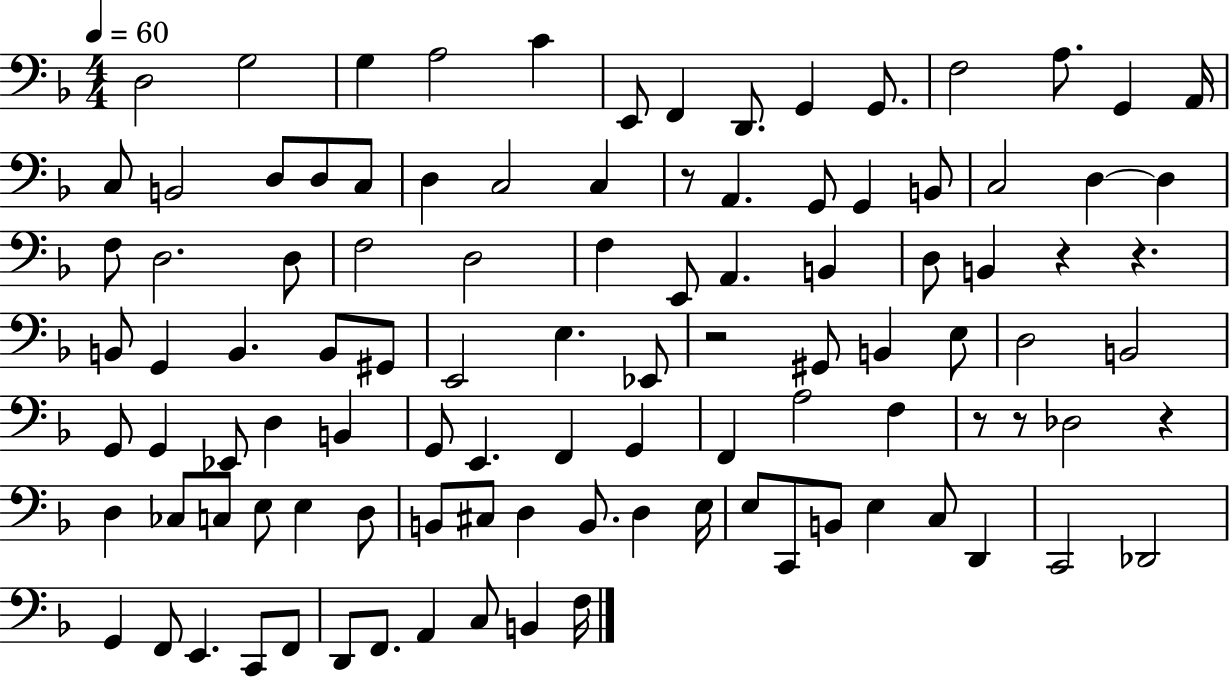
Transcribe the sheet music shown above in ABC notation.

X:1
T:
M:4/4
L:1/8
Q:1/4=60
K:F clef=bass
D,4 G,4 | G,2 A,4 C2 | E,, F,,2 D,,3/2 G,,2 G,,3/2 | F,4 A,3/2 G,,2 A,,/2 |
C, =B,,4 D, D, C, | D,2 C,4 C,2 | z A,,3 G,, G,,2 =B,, | C,4 D,2- D,2 |
F, D,6 D, | F,4 D,4 | F,2 E,, A,,3 =B,,2 | D, =B,,2 z2 z3 |
=B,, G,,2 =B,,3 =B,, ^G,, | E,,4 E,3 _E,, | z4 ^G,, =B,,2 E, | D,4 =B,,4 |
G,, G,,2 _E,, D,2 =B,,2 | G,, E,,3 F,,2 G,,2 | F,,2 A,4 F,2 | z z _D,4 z2 |
D,2 _C, =C, E, E,2 D, | =B,, ^C, D,2 =B,,3/2 D,2 E,/2 | E, C,, =B,, E,2 C, D,,2 | C,,4 _D,,4 |
G,,2 F,, E,,3 C,, F,, | D,, F,,3/2 A,,2 C, =B,,2 F,/2 |]